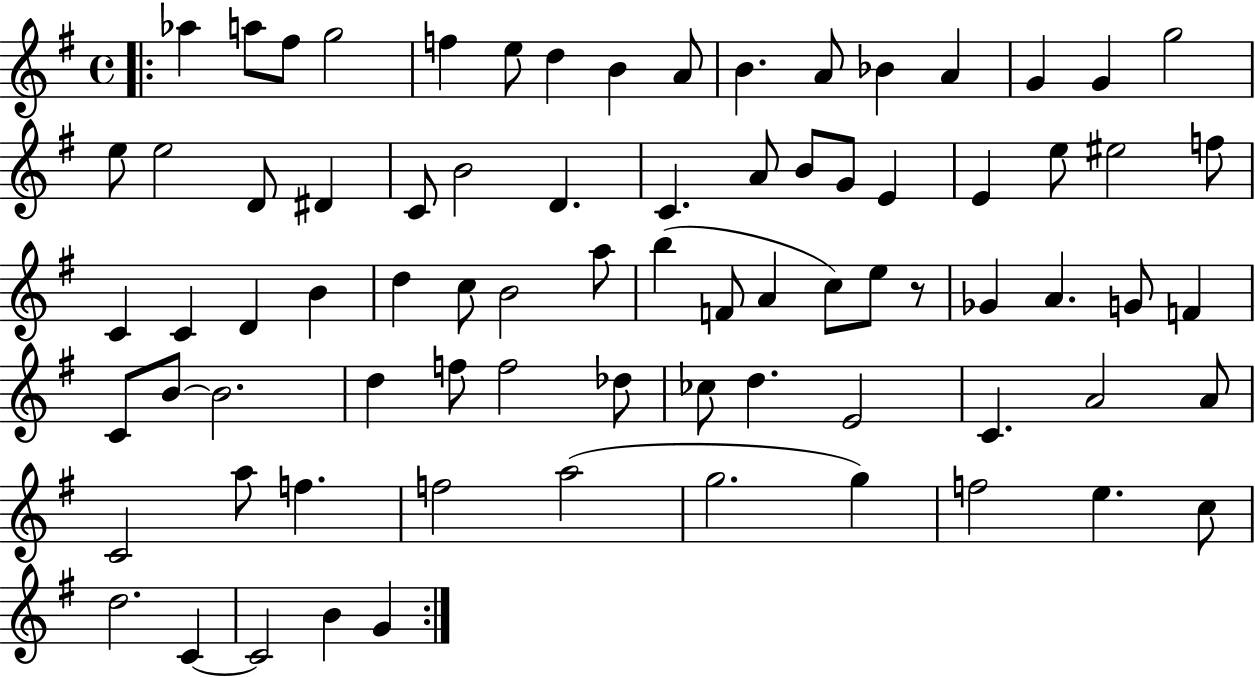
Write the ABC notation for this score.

X:1
T:
M:C
L:1/8
K:G
|: _a2 =a f g4 | =f2 e d2 B2 A | B3 A _B2 A2 | G2 G2 g4 |
e e4 D ^D2 | C B4 D3 | C3 A B G E2 | E2 e ^e4 =f |
C2 C2 D2 B2 | d2 c B4 a | (b2 =F A2 c) e z | _G2 A3 =G =F2 |
C B- B6 | d2 =f =f4 _d | _c d3 E4 | C3 A4 A |
C4 a =f3 | =f4 (a4 | g6 g2) | =f4 e3 c |
d6 C2- | C4 B2 G2 :|